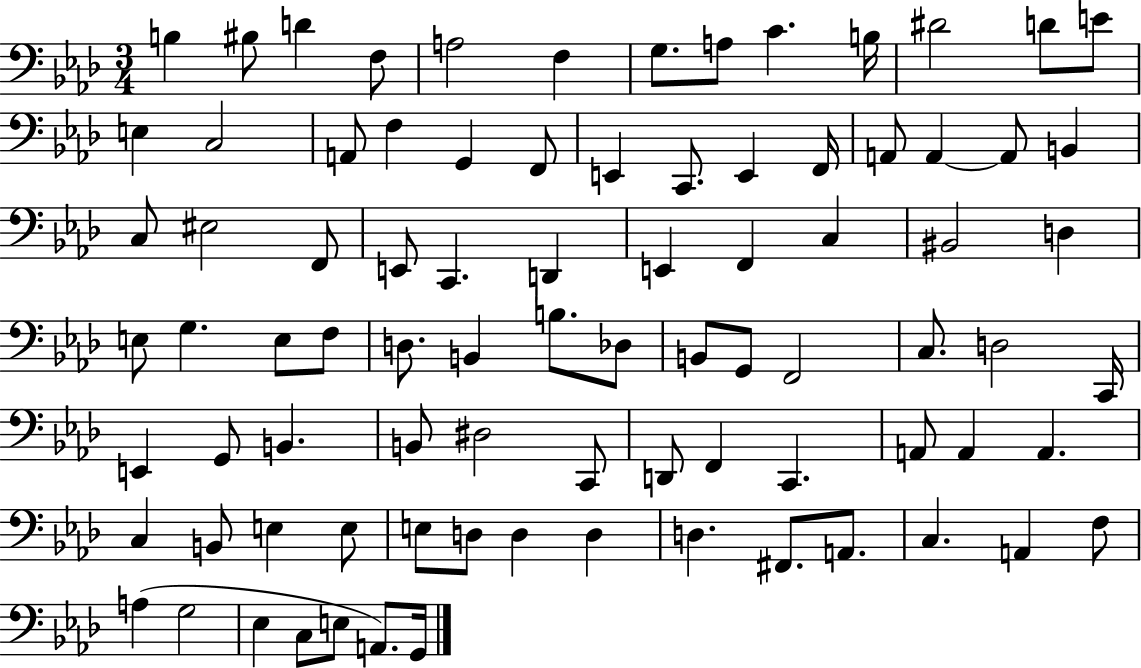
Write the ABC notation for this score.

X:1
T:
M:3/4
L:1/8
K:Ab clef=bass
=B,2 ^B, =D2 F, | =A,4 F,2 | G,3/2 =A, C3 =B,/2 | ^D4 =D =E |
=E,2 C,4 | =A,, F,2 G,,2 F,, | =E,,2 C,,3/2 =E,,2 F,,/2 | =A,, =A,,2- =A,, =B,,2 |
C, ^E,4 F,, | =E,, C,,3 =D,,2 | =E,,2 F,,2 C,2 | ^B,,4 =D,2 |
=E, G,3 =E, F, | =D,3/2 =B,,2 =B,3/2 _D, | =B,, G,, F,,4 | C,3/2 =D,4 C,,/2 |
=E,,2 G,, =B,,3 | =B,, ^D,4 C,, | =D,, F,,2 C,,3 | =A,, =A,,2 =A,,3 |
C,2 =B,, =E,2 =E, | =E, =D, =D,2 =D,2 | =D,3 ^F,,3/2 =A,,3/2 | C,3 =A,,2 F, |
(=A,2 G,4 | E,2 C, =E, =A,,3/2) G,,/2 |]